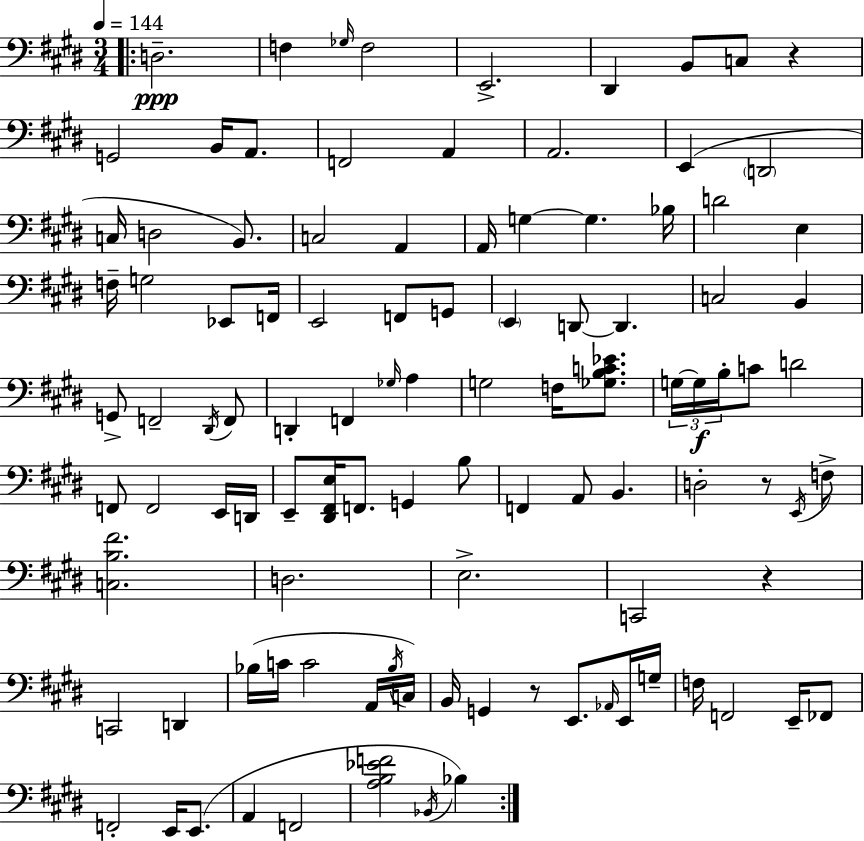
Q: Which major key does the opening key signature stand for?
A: E major